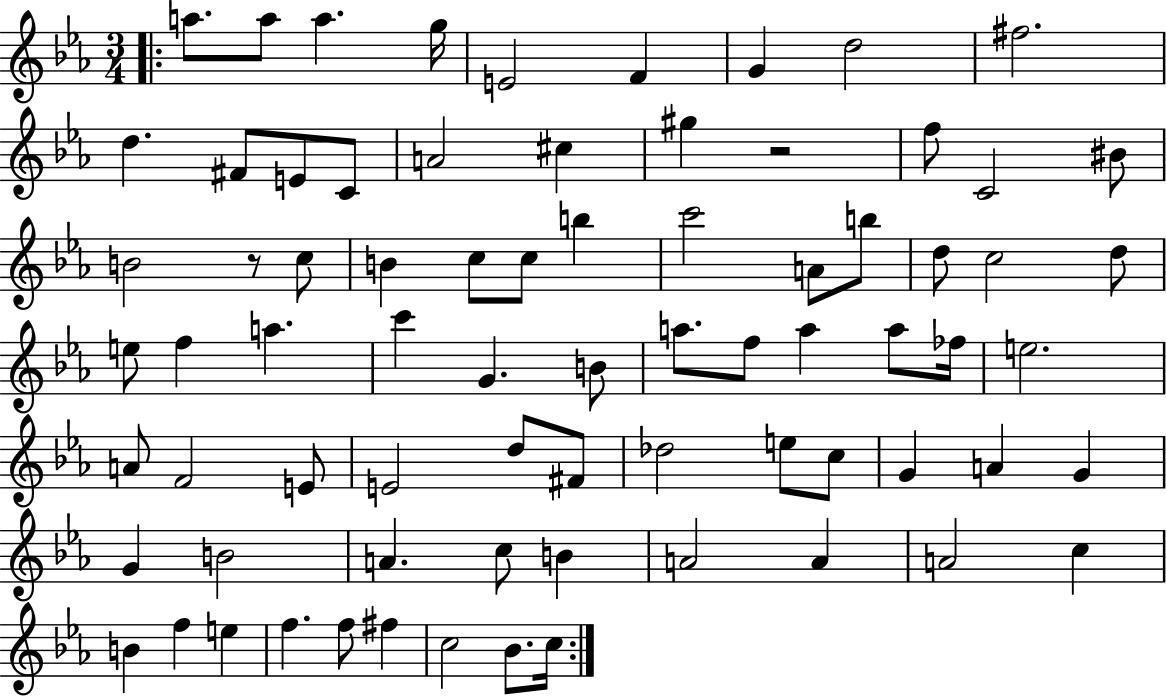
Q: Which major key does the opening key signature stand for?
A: Eb major